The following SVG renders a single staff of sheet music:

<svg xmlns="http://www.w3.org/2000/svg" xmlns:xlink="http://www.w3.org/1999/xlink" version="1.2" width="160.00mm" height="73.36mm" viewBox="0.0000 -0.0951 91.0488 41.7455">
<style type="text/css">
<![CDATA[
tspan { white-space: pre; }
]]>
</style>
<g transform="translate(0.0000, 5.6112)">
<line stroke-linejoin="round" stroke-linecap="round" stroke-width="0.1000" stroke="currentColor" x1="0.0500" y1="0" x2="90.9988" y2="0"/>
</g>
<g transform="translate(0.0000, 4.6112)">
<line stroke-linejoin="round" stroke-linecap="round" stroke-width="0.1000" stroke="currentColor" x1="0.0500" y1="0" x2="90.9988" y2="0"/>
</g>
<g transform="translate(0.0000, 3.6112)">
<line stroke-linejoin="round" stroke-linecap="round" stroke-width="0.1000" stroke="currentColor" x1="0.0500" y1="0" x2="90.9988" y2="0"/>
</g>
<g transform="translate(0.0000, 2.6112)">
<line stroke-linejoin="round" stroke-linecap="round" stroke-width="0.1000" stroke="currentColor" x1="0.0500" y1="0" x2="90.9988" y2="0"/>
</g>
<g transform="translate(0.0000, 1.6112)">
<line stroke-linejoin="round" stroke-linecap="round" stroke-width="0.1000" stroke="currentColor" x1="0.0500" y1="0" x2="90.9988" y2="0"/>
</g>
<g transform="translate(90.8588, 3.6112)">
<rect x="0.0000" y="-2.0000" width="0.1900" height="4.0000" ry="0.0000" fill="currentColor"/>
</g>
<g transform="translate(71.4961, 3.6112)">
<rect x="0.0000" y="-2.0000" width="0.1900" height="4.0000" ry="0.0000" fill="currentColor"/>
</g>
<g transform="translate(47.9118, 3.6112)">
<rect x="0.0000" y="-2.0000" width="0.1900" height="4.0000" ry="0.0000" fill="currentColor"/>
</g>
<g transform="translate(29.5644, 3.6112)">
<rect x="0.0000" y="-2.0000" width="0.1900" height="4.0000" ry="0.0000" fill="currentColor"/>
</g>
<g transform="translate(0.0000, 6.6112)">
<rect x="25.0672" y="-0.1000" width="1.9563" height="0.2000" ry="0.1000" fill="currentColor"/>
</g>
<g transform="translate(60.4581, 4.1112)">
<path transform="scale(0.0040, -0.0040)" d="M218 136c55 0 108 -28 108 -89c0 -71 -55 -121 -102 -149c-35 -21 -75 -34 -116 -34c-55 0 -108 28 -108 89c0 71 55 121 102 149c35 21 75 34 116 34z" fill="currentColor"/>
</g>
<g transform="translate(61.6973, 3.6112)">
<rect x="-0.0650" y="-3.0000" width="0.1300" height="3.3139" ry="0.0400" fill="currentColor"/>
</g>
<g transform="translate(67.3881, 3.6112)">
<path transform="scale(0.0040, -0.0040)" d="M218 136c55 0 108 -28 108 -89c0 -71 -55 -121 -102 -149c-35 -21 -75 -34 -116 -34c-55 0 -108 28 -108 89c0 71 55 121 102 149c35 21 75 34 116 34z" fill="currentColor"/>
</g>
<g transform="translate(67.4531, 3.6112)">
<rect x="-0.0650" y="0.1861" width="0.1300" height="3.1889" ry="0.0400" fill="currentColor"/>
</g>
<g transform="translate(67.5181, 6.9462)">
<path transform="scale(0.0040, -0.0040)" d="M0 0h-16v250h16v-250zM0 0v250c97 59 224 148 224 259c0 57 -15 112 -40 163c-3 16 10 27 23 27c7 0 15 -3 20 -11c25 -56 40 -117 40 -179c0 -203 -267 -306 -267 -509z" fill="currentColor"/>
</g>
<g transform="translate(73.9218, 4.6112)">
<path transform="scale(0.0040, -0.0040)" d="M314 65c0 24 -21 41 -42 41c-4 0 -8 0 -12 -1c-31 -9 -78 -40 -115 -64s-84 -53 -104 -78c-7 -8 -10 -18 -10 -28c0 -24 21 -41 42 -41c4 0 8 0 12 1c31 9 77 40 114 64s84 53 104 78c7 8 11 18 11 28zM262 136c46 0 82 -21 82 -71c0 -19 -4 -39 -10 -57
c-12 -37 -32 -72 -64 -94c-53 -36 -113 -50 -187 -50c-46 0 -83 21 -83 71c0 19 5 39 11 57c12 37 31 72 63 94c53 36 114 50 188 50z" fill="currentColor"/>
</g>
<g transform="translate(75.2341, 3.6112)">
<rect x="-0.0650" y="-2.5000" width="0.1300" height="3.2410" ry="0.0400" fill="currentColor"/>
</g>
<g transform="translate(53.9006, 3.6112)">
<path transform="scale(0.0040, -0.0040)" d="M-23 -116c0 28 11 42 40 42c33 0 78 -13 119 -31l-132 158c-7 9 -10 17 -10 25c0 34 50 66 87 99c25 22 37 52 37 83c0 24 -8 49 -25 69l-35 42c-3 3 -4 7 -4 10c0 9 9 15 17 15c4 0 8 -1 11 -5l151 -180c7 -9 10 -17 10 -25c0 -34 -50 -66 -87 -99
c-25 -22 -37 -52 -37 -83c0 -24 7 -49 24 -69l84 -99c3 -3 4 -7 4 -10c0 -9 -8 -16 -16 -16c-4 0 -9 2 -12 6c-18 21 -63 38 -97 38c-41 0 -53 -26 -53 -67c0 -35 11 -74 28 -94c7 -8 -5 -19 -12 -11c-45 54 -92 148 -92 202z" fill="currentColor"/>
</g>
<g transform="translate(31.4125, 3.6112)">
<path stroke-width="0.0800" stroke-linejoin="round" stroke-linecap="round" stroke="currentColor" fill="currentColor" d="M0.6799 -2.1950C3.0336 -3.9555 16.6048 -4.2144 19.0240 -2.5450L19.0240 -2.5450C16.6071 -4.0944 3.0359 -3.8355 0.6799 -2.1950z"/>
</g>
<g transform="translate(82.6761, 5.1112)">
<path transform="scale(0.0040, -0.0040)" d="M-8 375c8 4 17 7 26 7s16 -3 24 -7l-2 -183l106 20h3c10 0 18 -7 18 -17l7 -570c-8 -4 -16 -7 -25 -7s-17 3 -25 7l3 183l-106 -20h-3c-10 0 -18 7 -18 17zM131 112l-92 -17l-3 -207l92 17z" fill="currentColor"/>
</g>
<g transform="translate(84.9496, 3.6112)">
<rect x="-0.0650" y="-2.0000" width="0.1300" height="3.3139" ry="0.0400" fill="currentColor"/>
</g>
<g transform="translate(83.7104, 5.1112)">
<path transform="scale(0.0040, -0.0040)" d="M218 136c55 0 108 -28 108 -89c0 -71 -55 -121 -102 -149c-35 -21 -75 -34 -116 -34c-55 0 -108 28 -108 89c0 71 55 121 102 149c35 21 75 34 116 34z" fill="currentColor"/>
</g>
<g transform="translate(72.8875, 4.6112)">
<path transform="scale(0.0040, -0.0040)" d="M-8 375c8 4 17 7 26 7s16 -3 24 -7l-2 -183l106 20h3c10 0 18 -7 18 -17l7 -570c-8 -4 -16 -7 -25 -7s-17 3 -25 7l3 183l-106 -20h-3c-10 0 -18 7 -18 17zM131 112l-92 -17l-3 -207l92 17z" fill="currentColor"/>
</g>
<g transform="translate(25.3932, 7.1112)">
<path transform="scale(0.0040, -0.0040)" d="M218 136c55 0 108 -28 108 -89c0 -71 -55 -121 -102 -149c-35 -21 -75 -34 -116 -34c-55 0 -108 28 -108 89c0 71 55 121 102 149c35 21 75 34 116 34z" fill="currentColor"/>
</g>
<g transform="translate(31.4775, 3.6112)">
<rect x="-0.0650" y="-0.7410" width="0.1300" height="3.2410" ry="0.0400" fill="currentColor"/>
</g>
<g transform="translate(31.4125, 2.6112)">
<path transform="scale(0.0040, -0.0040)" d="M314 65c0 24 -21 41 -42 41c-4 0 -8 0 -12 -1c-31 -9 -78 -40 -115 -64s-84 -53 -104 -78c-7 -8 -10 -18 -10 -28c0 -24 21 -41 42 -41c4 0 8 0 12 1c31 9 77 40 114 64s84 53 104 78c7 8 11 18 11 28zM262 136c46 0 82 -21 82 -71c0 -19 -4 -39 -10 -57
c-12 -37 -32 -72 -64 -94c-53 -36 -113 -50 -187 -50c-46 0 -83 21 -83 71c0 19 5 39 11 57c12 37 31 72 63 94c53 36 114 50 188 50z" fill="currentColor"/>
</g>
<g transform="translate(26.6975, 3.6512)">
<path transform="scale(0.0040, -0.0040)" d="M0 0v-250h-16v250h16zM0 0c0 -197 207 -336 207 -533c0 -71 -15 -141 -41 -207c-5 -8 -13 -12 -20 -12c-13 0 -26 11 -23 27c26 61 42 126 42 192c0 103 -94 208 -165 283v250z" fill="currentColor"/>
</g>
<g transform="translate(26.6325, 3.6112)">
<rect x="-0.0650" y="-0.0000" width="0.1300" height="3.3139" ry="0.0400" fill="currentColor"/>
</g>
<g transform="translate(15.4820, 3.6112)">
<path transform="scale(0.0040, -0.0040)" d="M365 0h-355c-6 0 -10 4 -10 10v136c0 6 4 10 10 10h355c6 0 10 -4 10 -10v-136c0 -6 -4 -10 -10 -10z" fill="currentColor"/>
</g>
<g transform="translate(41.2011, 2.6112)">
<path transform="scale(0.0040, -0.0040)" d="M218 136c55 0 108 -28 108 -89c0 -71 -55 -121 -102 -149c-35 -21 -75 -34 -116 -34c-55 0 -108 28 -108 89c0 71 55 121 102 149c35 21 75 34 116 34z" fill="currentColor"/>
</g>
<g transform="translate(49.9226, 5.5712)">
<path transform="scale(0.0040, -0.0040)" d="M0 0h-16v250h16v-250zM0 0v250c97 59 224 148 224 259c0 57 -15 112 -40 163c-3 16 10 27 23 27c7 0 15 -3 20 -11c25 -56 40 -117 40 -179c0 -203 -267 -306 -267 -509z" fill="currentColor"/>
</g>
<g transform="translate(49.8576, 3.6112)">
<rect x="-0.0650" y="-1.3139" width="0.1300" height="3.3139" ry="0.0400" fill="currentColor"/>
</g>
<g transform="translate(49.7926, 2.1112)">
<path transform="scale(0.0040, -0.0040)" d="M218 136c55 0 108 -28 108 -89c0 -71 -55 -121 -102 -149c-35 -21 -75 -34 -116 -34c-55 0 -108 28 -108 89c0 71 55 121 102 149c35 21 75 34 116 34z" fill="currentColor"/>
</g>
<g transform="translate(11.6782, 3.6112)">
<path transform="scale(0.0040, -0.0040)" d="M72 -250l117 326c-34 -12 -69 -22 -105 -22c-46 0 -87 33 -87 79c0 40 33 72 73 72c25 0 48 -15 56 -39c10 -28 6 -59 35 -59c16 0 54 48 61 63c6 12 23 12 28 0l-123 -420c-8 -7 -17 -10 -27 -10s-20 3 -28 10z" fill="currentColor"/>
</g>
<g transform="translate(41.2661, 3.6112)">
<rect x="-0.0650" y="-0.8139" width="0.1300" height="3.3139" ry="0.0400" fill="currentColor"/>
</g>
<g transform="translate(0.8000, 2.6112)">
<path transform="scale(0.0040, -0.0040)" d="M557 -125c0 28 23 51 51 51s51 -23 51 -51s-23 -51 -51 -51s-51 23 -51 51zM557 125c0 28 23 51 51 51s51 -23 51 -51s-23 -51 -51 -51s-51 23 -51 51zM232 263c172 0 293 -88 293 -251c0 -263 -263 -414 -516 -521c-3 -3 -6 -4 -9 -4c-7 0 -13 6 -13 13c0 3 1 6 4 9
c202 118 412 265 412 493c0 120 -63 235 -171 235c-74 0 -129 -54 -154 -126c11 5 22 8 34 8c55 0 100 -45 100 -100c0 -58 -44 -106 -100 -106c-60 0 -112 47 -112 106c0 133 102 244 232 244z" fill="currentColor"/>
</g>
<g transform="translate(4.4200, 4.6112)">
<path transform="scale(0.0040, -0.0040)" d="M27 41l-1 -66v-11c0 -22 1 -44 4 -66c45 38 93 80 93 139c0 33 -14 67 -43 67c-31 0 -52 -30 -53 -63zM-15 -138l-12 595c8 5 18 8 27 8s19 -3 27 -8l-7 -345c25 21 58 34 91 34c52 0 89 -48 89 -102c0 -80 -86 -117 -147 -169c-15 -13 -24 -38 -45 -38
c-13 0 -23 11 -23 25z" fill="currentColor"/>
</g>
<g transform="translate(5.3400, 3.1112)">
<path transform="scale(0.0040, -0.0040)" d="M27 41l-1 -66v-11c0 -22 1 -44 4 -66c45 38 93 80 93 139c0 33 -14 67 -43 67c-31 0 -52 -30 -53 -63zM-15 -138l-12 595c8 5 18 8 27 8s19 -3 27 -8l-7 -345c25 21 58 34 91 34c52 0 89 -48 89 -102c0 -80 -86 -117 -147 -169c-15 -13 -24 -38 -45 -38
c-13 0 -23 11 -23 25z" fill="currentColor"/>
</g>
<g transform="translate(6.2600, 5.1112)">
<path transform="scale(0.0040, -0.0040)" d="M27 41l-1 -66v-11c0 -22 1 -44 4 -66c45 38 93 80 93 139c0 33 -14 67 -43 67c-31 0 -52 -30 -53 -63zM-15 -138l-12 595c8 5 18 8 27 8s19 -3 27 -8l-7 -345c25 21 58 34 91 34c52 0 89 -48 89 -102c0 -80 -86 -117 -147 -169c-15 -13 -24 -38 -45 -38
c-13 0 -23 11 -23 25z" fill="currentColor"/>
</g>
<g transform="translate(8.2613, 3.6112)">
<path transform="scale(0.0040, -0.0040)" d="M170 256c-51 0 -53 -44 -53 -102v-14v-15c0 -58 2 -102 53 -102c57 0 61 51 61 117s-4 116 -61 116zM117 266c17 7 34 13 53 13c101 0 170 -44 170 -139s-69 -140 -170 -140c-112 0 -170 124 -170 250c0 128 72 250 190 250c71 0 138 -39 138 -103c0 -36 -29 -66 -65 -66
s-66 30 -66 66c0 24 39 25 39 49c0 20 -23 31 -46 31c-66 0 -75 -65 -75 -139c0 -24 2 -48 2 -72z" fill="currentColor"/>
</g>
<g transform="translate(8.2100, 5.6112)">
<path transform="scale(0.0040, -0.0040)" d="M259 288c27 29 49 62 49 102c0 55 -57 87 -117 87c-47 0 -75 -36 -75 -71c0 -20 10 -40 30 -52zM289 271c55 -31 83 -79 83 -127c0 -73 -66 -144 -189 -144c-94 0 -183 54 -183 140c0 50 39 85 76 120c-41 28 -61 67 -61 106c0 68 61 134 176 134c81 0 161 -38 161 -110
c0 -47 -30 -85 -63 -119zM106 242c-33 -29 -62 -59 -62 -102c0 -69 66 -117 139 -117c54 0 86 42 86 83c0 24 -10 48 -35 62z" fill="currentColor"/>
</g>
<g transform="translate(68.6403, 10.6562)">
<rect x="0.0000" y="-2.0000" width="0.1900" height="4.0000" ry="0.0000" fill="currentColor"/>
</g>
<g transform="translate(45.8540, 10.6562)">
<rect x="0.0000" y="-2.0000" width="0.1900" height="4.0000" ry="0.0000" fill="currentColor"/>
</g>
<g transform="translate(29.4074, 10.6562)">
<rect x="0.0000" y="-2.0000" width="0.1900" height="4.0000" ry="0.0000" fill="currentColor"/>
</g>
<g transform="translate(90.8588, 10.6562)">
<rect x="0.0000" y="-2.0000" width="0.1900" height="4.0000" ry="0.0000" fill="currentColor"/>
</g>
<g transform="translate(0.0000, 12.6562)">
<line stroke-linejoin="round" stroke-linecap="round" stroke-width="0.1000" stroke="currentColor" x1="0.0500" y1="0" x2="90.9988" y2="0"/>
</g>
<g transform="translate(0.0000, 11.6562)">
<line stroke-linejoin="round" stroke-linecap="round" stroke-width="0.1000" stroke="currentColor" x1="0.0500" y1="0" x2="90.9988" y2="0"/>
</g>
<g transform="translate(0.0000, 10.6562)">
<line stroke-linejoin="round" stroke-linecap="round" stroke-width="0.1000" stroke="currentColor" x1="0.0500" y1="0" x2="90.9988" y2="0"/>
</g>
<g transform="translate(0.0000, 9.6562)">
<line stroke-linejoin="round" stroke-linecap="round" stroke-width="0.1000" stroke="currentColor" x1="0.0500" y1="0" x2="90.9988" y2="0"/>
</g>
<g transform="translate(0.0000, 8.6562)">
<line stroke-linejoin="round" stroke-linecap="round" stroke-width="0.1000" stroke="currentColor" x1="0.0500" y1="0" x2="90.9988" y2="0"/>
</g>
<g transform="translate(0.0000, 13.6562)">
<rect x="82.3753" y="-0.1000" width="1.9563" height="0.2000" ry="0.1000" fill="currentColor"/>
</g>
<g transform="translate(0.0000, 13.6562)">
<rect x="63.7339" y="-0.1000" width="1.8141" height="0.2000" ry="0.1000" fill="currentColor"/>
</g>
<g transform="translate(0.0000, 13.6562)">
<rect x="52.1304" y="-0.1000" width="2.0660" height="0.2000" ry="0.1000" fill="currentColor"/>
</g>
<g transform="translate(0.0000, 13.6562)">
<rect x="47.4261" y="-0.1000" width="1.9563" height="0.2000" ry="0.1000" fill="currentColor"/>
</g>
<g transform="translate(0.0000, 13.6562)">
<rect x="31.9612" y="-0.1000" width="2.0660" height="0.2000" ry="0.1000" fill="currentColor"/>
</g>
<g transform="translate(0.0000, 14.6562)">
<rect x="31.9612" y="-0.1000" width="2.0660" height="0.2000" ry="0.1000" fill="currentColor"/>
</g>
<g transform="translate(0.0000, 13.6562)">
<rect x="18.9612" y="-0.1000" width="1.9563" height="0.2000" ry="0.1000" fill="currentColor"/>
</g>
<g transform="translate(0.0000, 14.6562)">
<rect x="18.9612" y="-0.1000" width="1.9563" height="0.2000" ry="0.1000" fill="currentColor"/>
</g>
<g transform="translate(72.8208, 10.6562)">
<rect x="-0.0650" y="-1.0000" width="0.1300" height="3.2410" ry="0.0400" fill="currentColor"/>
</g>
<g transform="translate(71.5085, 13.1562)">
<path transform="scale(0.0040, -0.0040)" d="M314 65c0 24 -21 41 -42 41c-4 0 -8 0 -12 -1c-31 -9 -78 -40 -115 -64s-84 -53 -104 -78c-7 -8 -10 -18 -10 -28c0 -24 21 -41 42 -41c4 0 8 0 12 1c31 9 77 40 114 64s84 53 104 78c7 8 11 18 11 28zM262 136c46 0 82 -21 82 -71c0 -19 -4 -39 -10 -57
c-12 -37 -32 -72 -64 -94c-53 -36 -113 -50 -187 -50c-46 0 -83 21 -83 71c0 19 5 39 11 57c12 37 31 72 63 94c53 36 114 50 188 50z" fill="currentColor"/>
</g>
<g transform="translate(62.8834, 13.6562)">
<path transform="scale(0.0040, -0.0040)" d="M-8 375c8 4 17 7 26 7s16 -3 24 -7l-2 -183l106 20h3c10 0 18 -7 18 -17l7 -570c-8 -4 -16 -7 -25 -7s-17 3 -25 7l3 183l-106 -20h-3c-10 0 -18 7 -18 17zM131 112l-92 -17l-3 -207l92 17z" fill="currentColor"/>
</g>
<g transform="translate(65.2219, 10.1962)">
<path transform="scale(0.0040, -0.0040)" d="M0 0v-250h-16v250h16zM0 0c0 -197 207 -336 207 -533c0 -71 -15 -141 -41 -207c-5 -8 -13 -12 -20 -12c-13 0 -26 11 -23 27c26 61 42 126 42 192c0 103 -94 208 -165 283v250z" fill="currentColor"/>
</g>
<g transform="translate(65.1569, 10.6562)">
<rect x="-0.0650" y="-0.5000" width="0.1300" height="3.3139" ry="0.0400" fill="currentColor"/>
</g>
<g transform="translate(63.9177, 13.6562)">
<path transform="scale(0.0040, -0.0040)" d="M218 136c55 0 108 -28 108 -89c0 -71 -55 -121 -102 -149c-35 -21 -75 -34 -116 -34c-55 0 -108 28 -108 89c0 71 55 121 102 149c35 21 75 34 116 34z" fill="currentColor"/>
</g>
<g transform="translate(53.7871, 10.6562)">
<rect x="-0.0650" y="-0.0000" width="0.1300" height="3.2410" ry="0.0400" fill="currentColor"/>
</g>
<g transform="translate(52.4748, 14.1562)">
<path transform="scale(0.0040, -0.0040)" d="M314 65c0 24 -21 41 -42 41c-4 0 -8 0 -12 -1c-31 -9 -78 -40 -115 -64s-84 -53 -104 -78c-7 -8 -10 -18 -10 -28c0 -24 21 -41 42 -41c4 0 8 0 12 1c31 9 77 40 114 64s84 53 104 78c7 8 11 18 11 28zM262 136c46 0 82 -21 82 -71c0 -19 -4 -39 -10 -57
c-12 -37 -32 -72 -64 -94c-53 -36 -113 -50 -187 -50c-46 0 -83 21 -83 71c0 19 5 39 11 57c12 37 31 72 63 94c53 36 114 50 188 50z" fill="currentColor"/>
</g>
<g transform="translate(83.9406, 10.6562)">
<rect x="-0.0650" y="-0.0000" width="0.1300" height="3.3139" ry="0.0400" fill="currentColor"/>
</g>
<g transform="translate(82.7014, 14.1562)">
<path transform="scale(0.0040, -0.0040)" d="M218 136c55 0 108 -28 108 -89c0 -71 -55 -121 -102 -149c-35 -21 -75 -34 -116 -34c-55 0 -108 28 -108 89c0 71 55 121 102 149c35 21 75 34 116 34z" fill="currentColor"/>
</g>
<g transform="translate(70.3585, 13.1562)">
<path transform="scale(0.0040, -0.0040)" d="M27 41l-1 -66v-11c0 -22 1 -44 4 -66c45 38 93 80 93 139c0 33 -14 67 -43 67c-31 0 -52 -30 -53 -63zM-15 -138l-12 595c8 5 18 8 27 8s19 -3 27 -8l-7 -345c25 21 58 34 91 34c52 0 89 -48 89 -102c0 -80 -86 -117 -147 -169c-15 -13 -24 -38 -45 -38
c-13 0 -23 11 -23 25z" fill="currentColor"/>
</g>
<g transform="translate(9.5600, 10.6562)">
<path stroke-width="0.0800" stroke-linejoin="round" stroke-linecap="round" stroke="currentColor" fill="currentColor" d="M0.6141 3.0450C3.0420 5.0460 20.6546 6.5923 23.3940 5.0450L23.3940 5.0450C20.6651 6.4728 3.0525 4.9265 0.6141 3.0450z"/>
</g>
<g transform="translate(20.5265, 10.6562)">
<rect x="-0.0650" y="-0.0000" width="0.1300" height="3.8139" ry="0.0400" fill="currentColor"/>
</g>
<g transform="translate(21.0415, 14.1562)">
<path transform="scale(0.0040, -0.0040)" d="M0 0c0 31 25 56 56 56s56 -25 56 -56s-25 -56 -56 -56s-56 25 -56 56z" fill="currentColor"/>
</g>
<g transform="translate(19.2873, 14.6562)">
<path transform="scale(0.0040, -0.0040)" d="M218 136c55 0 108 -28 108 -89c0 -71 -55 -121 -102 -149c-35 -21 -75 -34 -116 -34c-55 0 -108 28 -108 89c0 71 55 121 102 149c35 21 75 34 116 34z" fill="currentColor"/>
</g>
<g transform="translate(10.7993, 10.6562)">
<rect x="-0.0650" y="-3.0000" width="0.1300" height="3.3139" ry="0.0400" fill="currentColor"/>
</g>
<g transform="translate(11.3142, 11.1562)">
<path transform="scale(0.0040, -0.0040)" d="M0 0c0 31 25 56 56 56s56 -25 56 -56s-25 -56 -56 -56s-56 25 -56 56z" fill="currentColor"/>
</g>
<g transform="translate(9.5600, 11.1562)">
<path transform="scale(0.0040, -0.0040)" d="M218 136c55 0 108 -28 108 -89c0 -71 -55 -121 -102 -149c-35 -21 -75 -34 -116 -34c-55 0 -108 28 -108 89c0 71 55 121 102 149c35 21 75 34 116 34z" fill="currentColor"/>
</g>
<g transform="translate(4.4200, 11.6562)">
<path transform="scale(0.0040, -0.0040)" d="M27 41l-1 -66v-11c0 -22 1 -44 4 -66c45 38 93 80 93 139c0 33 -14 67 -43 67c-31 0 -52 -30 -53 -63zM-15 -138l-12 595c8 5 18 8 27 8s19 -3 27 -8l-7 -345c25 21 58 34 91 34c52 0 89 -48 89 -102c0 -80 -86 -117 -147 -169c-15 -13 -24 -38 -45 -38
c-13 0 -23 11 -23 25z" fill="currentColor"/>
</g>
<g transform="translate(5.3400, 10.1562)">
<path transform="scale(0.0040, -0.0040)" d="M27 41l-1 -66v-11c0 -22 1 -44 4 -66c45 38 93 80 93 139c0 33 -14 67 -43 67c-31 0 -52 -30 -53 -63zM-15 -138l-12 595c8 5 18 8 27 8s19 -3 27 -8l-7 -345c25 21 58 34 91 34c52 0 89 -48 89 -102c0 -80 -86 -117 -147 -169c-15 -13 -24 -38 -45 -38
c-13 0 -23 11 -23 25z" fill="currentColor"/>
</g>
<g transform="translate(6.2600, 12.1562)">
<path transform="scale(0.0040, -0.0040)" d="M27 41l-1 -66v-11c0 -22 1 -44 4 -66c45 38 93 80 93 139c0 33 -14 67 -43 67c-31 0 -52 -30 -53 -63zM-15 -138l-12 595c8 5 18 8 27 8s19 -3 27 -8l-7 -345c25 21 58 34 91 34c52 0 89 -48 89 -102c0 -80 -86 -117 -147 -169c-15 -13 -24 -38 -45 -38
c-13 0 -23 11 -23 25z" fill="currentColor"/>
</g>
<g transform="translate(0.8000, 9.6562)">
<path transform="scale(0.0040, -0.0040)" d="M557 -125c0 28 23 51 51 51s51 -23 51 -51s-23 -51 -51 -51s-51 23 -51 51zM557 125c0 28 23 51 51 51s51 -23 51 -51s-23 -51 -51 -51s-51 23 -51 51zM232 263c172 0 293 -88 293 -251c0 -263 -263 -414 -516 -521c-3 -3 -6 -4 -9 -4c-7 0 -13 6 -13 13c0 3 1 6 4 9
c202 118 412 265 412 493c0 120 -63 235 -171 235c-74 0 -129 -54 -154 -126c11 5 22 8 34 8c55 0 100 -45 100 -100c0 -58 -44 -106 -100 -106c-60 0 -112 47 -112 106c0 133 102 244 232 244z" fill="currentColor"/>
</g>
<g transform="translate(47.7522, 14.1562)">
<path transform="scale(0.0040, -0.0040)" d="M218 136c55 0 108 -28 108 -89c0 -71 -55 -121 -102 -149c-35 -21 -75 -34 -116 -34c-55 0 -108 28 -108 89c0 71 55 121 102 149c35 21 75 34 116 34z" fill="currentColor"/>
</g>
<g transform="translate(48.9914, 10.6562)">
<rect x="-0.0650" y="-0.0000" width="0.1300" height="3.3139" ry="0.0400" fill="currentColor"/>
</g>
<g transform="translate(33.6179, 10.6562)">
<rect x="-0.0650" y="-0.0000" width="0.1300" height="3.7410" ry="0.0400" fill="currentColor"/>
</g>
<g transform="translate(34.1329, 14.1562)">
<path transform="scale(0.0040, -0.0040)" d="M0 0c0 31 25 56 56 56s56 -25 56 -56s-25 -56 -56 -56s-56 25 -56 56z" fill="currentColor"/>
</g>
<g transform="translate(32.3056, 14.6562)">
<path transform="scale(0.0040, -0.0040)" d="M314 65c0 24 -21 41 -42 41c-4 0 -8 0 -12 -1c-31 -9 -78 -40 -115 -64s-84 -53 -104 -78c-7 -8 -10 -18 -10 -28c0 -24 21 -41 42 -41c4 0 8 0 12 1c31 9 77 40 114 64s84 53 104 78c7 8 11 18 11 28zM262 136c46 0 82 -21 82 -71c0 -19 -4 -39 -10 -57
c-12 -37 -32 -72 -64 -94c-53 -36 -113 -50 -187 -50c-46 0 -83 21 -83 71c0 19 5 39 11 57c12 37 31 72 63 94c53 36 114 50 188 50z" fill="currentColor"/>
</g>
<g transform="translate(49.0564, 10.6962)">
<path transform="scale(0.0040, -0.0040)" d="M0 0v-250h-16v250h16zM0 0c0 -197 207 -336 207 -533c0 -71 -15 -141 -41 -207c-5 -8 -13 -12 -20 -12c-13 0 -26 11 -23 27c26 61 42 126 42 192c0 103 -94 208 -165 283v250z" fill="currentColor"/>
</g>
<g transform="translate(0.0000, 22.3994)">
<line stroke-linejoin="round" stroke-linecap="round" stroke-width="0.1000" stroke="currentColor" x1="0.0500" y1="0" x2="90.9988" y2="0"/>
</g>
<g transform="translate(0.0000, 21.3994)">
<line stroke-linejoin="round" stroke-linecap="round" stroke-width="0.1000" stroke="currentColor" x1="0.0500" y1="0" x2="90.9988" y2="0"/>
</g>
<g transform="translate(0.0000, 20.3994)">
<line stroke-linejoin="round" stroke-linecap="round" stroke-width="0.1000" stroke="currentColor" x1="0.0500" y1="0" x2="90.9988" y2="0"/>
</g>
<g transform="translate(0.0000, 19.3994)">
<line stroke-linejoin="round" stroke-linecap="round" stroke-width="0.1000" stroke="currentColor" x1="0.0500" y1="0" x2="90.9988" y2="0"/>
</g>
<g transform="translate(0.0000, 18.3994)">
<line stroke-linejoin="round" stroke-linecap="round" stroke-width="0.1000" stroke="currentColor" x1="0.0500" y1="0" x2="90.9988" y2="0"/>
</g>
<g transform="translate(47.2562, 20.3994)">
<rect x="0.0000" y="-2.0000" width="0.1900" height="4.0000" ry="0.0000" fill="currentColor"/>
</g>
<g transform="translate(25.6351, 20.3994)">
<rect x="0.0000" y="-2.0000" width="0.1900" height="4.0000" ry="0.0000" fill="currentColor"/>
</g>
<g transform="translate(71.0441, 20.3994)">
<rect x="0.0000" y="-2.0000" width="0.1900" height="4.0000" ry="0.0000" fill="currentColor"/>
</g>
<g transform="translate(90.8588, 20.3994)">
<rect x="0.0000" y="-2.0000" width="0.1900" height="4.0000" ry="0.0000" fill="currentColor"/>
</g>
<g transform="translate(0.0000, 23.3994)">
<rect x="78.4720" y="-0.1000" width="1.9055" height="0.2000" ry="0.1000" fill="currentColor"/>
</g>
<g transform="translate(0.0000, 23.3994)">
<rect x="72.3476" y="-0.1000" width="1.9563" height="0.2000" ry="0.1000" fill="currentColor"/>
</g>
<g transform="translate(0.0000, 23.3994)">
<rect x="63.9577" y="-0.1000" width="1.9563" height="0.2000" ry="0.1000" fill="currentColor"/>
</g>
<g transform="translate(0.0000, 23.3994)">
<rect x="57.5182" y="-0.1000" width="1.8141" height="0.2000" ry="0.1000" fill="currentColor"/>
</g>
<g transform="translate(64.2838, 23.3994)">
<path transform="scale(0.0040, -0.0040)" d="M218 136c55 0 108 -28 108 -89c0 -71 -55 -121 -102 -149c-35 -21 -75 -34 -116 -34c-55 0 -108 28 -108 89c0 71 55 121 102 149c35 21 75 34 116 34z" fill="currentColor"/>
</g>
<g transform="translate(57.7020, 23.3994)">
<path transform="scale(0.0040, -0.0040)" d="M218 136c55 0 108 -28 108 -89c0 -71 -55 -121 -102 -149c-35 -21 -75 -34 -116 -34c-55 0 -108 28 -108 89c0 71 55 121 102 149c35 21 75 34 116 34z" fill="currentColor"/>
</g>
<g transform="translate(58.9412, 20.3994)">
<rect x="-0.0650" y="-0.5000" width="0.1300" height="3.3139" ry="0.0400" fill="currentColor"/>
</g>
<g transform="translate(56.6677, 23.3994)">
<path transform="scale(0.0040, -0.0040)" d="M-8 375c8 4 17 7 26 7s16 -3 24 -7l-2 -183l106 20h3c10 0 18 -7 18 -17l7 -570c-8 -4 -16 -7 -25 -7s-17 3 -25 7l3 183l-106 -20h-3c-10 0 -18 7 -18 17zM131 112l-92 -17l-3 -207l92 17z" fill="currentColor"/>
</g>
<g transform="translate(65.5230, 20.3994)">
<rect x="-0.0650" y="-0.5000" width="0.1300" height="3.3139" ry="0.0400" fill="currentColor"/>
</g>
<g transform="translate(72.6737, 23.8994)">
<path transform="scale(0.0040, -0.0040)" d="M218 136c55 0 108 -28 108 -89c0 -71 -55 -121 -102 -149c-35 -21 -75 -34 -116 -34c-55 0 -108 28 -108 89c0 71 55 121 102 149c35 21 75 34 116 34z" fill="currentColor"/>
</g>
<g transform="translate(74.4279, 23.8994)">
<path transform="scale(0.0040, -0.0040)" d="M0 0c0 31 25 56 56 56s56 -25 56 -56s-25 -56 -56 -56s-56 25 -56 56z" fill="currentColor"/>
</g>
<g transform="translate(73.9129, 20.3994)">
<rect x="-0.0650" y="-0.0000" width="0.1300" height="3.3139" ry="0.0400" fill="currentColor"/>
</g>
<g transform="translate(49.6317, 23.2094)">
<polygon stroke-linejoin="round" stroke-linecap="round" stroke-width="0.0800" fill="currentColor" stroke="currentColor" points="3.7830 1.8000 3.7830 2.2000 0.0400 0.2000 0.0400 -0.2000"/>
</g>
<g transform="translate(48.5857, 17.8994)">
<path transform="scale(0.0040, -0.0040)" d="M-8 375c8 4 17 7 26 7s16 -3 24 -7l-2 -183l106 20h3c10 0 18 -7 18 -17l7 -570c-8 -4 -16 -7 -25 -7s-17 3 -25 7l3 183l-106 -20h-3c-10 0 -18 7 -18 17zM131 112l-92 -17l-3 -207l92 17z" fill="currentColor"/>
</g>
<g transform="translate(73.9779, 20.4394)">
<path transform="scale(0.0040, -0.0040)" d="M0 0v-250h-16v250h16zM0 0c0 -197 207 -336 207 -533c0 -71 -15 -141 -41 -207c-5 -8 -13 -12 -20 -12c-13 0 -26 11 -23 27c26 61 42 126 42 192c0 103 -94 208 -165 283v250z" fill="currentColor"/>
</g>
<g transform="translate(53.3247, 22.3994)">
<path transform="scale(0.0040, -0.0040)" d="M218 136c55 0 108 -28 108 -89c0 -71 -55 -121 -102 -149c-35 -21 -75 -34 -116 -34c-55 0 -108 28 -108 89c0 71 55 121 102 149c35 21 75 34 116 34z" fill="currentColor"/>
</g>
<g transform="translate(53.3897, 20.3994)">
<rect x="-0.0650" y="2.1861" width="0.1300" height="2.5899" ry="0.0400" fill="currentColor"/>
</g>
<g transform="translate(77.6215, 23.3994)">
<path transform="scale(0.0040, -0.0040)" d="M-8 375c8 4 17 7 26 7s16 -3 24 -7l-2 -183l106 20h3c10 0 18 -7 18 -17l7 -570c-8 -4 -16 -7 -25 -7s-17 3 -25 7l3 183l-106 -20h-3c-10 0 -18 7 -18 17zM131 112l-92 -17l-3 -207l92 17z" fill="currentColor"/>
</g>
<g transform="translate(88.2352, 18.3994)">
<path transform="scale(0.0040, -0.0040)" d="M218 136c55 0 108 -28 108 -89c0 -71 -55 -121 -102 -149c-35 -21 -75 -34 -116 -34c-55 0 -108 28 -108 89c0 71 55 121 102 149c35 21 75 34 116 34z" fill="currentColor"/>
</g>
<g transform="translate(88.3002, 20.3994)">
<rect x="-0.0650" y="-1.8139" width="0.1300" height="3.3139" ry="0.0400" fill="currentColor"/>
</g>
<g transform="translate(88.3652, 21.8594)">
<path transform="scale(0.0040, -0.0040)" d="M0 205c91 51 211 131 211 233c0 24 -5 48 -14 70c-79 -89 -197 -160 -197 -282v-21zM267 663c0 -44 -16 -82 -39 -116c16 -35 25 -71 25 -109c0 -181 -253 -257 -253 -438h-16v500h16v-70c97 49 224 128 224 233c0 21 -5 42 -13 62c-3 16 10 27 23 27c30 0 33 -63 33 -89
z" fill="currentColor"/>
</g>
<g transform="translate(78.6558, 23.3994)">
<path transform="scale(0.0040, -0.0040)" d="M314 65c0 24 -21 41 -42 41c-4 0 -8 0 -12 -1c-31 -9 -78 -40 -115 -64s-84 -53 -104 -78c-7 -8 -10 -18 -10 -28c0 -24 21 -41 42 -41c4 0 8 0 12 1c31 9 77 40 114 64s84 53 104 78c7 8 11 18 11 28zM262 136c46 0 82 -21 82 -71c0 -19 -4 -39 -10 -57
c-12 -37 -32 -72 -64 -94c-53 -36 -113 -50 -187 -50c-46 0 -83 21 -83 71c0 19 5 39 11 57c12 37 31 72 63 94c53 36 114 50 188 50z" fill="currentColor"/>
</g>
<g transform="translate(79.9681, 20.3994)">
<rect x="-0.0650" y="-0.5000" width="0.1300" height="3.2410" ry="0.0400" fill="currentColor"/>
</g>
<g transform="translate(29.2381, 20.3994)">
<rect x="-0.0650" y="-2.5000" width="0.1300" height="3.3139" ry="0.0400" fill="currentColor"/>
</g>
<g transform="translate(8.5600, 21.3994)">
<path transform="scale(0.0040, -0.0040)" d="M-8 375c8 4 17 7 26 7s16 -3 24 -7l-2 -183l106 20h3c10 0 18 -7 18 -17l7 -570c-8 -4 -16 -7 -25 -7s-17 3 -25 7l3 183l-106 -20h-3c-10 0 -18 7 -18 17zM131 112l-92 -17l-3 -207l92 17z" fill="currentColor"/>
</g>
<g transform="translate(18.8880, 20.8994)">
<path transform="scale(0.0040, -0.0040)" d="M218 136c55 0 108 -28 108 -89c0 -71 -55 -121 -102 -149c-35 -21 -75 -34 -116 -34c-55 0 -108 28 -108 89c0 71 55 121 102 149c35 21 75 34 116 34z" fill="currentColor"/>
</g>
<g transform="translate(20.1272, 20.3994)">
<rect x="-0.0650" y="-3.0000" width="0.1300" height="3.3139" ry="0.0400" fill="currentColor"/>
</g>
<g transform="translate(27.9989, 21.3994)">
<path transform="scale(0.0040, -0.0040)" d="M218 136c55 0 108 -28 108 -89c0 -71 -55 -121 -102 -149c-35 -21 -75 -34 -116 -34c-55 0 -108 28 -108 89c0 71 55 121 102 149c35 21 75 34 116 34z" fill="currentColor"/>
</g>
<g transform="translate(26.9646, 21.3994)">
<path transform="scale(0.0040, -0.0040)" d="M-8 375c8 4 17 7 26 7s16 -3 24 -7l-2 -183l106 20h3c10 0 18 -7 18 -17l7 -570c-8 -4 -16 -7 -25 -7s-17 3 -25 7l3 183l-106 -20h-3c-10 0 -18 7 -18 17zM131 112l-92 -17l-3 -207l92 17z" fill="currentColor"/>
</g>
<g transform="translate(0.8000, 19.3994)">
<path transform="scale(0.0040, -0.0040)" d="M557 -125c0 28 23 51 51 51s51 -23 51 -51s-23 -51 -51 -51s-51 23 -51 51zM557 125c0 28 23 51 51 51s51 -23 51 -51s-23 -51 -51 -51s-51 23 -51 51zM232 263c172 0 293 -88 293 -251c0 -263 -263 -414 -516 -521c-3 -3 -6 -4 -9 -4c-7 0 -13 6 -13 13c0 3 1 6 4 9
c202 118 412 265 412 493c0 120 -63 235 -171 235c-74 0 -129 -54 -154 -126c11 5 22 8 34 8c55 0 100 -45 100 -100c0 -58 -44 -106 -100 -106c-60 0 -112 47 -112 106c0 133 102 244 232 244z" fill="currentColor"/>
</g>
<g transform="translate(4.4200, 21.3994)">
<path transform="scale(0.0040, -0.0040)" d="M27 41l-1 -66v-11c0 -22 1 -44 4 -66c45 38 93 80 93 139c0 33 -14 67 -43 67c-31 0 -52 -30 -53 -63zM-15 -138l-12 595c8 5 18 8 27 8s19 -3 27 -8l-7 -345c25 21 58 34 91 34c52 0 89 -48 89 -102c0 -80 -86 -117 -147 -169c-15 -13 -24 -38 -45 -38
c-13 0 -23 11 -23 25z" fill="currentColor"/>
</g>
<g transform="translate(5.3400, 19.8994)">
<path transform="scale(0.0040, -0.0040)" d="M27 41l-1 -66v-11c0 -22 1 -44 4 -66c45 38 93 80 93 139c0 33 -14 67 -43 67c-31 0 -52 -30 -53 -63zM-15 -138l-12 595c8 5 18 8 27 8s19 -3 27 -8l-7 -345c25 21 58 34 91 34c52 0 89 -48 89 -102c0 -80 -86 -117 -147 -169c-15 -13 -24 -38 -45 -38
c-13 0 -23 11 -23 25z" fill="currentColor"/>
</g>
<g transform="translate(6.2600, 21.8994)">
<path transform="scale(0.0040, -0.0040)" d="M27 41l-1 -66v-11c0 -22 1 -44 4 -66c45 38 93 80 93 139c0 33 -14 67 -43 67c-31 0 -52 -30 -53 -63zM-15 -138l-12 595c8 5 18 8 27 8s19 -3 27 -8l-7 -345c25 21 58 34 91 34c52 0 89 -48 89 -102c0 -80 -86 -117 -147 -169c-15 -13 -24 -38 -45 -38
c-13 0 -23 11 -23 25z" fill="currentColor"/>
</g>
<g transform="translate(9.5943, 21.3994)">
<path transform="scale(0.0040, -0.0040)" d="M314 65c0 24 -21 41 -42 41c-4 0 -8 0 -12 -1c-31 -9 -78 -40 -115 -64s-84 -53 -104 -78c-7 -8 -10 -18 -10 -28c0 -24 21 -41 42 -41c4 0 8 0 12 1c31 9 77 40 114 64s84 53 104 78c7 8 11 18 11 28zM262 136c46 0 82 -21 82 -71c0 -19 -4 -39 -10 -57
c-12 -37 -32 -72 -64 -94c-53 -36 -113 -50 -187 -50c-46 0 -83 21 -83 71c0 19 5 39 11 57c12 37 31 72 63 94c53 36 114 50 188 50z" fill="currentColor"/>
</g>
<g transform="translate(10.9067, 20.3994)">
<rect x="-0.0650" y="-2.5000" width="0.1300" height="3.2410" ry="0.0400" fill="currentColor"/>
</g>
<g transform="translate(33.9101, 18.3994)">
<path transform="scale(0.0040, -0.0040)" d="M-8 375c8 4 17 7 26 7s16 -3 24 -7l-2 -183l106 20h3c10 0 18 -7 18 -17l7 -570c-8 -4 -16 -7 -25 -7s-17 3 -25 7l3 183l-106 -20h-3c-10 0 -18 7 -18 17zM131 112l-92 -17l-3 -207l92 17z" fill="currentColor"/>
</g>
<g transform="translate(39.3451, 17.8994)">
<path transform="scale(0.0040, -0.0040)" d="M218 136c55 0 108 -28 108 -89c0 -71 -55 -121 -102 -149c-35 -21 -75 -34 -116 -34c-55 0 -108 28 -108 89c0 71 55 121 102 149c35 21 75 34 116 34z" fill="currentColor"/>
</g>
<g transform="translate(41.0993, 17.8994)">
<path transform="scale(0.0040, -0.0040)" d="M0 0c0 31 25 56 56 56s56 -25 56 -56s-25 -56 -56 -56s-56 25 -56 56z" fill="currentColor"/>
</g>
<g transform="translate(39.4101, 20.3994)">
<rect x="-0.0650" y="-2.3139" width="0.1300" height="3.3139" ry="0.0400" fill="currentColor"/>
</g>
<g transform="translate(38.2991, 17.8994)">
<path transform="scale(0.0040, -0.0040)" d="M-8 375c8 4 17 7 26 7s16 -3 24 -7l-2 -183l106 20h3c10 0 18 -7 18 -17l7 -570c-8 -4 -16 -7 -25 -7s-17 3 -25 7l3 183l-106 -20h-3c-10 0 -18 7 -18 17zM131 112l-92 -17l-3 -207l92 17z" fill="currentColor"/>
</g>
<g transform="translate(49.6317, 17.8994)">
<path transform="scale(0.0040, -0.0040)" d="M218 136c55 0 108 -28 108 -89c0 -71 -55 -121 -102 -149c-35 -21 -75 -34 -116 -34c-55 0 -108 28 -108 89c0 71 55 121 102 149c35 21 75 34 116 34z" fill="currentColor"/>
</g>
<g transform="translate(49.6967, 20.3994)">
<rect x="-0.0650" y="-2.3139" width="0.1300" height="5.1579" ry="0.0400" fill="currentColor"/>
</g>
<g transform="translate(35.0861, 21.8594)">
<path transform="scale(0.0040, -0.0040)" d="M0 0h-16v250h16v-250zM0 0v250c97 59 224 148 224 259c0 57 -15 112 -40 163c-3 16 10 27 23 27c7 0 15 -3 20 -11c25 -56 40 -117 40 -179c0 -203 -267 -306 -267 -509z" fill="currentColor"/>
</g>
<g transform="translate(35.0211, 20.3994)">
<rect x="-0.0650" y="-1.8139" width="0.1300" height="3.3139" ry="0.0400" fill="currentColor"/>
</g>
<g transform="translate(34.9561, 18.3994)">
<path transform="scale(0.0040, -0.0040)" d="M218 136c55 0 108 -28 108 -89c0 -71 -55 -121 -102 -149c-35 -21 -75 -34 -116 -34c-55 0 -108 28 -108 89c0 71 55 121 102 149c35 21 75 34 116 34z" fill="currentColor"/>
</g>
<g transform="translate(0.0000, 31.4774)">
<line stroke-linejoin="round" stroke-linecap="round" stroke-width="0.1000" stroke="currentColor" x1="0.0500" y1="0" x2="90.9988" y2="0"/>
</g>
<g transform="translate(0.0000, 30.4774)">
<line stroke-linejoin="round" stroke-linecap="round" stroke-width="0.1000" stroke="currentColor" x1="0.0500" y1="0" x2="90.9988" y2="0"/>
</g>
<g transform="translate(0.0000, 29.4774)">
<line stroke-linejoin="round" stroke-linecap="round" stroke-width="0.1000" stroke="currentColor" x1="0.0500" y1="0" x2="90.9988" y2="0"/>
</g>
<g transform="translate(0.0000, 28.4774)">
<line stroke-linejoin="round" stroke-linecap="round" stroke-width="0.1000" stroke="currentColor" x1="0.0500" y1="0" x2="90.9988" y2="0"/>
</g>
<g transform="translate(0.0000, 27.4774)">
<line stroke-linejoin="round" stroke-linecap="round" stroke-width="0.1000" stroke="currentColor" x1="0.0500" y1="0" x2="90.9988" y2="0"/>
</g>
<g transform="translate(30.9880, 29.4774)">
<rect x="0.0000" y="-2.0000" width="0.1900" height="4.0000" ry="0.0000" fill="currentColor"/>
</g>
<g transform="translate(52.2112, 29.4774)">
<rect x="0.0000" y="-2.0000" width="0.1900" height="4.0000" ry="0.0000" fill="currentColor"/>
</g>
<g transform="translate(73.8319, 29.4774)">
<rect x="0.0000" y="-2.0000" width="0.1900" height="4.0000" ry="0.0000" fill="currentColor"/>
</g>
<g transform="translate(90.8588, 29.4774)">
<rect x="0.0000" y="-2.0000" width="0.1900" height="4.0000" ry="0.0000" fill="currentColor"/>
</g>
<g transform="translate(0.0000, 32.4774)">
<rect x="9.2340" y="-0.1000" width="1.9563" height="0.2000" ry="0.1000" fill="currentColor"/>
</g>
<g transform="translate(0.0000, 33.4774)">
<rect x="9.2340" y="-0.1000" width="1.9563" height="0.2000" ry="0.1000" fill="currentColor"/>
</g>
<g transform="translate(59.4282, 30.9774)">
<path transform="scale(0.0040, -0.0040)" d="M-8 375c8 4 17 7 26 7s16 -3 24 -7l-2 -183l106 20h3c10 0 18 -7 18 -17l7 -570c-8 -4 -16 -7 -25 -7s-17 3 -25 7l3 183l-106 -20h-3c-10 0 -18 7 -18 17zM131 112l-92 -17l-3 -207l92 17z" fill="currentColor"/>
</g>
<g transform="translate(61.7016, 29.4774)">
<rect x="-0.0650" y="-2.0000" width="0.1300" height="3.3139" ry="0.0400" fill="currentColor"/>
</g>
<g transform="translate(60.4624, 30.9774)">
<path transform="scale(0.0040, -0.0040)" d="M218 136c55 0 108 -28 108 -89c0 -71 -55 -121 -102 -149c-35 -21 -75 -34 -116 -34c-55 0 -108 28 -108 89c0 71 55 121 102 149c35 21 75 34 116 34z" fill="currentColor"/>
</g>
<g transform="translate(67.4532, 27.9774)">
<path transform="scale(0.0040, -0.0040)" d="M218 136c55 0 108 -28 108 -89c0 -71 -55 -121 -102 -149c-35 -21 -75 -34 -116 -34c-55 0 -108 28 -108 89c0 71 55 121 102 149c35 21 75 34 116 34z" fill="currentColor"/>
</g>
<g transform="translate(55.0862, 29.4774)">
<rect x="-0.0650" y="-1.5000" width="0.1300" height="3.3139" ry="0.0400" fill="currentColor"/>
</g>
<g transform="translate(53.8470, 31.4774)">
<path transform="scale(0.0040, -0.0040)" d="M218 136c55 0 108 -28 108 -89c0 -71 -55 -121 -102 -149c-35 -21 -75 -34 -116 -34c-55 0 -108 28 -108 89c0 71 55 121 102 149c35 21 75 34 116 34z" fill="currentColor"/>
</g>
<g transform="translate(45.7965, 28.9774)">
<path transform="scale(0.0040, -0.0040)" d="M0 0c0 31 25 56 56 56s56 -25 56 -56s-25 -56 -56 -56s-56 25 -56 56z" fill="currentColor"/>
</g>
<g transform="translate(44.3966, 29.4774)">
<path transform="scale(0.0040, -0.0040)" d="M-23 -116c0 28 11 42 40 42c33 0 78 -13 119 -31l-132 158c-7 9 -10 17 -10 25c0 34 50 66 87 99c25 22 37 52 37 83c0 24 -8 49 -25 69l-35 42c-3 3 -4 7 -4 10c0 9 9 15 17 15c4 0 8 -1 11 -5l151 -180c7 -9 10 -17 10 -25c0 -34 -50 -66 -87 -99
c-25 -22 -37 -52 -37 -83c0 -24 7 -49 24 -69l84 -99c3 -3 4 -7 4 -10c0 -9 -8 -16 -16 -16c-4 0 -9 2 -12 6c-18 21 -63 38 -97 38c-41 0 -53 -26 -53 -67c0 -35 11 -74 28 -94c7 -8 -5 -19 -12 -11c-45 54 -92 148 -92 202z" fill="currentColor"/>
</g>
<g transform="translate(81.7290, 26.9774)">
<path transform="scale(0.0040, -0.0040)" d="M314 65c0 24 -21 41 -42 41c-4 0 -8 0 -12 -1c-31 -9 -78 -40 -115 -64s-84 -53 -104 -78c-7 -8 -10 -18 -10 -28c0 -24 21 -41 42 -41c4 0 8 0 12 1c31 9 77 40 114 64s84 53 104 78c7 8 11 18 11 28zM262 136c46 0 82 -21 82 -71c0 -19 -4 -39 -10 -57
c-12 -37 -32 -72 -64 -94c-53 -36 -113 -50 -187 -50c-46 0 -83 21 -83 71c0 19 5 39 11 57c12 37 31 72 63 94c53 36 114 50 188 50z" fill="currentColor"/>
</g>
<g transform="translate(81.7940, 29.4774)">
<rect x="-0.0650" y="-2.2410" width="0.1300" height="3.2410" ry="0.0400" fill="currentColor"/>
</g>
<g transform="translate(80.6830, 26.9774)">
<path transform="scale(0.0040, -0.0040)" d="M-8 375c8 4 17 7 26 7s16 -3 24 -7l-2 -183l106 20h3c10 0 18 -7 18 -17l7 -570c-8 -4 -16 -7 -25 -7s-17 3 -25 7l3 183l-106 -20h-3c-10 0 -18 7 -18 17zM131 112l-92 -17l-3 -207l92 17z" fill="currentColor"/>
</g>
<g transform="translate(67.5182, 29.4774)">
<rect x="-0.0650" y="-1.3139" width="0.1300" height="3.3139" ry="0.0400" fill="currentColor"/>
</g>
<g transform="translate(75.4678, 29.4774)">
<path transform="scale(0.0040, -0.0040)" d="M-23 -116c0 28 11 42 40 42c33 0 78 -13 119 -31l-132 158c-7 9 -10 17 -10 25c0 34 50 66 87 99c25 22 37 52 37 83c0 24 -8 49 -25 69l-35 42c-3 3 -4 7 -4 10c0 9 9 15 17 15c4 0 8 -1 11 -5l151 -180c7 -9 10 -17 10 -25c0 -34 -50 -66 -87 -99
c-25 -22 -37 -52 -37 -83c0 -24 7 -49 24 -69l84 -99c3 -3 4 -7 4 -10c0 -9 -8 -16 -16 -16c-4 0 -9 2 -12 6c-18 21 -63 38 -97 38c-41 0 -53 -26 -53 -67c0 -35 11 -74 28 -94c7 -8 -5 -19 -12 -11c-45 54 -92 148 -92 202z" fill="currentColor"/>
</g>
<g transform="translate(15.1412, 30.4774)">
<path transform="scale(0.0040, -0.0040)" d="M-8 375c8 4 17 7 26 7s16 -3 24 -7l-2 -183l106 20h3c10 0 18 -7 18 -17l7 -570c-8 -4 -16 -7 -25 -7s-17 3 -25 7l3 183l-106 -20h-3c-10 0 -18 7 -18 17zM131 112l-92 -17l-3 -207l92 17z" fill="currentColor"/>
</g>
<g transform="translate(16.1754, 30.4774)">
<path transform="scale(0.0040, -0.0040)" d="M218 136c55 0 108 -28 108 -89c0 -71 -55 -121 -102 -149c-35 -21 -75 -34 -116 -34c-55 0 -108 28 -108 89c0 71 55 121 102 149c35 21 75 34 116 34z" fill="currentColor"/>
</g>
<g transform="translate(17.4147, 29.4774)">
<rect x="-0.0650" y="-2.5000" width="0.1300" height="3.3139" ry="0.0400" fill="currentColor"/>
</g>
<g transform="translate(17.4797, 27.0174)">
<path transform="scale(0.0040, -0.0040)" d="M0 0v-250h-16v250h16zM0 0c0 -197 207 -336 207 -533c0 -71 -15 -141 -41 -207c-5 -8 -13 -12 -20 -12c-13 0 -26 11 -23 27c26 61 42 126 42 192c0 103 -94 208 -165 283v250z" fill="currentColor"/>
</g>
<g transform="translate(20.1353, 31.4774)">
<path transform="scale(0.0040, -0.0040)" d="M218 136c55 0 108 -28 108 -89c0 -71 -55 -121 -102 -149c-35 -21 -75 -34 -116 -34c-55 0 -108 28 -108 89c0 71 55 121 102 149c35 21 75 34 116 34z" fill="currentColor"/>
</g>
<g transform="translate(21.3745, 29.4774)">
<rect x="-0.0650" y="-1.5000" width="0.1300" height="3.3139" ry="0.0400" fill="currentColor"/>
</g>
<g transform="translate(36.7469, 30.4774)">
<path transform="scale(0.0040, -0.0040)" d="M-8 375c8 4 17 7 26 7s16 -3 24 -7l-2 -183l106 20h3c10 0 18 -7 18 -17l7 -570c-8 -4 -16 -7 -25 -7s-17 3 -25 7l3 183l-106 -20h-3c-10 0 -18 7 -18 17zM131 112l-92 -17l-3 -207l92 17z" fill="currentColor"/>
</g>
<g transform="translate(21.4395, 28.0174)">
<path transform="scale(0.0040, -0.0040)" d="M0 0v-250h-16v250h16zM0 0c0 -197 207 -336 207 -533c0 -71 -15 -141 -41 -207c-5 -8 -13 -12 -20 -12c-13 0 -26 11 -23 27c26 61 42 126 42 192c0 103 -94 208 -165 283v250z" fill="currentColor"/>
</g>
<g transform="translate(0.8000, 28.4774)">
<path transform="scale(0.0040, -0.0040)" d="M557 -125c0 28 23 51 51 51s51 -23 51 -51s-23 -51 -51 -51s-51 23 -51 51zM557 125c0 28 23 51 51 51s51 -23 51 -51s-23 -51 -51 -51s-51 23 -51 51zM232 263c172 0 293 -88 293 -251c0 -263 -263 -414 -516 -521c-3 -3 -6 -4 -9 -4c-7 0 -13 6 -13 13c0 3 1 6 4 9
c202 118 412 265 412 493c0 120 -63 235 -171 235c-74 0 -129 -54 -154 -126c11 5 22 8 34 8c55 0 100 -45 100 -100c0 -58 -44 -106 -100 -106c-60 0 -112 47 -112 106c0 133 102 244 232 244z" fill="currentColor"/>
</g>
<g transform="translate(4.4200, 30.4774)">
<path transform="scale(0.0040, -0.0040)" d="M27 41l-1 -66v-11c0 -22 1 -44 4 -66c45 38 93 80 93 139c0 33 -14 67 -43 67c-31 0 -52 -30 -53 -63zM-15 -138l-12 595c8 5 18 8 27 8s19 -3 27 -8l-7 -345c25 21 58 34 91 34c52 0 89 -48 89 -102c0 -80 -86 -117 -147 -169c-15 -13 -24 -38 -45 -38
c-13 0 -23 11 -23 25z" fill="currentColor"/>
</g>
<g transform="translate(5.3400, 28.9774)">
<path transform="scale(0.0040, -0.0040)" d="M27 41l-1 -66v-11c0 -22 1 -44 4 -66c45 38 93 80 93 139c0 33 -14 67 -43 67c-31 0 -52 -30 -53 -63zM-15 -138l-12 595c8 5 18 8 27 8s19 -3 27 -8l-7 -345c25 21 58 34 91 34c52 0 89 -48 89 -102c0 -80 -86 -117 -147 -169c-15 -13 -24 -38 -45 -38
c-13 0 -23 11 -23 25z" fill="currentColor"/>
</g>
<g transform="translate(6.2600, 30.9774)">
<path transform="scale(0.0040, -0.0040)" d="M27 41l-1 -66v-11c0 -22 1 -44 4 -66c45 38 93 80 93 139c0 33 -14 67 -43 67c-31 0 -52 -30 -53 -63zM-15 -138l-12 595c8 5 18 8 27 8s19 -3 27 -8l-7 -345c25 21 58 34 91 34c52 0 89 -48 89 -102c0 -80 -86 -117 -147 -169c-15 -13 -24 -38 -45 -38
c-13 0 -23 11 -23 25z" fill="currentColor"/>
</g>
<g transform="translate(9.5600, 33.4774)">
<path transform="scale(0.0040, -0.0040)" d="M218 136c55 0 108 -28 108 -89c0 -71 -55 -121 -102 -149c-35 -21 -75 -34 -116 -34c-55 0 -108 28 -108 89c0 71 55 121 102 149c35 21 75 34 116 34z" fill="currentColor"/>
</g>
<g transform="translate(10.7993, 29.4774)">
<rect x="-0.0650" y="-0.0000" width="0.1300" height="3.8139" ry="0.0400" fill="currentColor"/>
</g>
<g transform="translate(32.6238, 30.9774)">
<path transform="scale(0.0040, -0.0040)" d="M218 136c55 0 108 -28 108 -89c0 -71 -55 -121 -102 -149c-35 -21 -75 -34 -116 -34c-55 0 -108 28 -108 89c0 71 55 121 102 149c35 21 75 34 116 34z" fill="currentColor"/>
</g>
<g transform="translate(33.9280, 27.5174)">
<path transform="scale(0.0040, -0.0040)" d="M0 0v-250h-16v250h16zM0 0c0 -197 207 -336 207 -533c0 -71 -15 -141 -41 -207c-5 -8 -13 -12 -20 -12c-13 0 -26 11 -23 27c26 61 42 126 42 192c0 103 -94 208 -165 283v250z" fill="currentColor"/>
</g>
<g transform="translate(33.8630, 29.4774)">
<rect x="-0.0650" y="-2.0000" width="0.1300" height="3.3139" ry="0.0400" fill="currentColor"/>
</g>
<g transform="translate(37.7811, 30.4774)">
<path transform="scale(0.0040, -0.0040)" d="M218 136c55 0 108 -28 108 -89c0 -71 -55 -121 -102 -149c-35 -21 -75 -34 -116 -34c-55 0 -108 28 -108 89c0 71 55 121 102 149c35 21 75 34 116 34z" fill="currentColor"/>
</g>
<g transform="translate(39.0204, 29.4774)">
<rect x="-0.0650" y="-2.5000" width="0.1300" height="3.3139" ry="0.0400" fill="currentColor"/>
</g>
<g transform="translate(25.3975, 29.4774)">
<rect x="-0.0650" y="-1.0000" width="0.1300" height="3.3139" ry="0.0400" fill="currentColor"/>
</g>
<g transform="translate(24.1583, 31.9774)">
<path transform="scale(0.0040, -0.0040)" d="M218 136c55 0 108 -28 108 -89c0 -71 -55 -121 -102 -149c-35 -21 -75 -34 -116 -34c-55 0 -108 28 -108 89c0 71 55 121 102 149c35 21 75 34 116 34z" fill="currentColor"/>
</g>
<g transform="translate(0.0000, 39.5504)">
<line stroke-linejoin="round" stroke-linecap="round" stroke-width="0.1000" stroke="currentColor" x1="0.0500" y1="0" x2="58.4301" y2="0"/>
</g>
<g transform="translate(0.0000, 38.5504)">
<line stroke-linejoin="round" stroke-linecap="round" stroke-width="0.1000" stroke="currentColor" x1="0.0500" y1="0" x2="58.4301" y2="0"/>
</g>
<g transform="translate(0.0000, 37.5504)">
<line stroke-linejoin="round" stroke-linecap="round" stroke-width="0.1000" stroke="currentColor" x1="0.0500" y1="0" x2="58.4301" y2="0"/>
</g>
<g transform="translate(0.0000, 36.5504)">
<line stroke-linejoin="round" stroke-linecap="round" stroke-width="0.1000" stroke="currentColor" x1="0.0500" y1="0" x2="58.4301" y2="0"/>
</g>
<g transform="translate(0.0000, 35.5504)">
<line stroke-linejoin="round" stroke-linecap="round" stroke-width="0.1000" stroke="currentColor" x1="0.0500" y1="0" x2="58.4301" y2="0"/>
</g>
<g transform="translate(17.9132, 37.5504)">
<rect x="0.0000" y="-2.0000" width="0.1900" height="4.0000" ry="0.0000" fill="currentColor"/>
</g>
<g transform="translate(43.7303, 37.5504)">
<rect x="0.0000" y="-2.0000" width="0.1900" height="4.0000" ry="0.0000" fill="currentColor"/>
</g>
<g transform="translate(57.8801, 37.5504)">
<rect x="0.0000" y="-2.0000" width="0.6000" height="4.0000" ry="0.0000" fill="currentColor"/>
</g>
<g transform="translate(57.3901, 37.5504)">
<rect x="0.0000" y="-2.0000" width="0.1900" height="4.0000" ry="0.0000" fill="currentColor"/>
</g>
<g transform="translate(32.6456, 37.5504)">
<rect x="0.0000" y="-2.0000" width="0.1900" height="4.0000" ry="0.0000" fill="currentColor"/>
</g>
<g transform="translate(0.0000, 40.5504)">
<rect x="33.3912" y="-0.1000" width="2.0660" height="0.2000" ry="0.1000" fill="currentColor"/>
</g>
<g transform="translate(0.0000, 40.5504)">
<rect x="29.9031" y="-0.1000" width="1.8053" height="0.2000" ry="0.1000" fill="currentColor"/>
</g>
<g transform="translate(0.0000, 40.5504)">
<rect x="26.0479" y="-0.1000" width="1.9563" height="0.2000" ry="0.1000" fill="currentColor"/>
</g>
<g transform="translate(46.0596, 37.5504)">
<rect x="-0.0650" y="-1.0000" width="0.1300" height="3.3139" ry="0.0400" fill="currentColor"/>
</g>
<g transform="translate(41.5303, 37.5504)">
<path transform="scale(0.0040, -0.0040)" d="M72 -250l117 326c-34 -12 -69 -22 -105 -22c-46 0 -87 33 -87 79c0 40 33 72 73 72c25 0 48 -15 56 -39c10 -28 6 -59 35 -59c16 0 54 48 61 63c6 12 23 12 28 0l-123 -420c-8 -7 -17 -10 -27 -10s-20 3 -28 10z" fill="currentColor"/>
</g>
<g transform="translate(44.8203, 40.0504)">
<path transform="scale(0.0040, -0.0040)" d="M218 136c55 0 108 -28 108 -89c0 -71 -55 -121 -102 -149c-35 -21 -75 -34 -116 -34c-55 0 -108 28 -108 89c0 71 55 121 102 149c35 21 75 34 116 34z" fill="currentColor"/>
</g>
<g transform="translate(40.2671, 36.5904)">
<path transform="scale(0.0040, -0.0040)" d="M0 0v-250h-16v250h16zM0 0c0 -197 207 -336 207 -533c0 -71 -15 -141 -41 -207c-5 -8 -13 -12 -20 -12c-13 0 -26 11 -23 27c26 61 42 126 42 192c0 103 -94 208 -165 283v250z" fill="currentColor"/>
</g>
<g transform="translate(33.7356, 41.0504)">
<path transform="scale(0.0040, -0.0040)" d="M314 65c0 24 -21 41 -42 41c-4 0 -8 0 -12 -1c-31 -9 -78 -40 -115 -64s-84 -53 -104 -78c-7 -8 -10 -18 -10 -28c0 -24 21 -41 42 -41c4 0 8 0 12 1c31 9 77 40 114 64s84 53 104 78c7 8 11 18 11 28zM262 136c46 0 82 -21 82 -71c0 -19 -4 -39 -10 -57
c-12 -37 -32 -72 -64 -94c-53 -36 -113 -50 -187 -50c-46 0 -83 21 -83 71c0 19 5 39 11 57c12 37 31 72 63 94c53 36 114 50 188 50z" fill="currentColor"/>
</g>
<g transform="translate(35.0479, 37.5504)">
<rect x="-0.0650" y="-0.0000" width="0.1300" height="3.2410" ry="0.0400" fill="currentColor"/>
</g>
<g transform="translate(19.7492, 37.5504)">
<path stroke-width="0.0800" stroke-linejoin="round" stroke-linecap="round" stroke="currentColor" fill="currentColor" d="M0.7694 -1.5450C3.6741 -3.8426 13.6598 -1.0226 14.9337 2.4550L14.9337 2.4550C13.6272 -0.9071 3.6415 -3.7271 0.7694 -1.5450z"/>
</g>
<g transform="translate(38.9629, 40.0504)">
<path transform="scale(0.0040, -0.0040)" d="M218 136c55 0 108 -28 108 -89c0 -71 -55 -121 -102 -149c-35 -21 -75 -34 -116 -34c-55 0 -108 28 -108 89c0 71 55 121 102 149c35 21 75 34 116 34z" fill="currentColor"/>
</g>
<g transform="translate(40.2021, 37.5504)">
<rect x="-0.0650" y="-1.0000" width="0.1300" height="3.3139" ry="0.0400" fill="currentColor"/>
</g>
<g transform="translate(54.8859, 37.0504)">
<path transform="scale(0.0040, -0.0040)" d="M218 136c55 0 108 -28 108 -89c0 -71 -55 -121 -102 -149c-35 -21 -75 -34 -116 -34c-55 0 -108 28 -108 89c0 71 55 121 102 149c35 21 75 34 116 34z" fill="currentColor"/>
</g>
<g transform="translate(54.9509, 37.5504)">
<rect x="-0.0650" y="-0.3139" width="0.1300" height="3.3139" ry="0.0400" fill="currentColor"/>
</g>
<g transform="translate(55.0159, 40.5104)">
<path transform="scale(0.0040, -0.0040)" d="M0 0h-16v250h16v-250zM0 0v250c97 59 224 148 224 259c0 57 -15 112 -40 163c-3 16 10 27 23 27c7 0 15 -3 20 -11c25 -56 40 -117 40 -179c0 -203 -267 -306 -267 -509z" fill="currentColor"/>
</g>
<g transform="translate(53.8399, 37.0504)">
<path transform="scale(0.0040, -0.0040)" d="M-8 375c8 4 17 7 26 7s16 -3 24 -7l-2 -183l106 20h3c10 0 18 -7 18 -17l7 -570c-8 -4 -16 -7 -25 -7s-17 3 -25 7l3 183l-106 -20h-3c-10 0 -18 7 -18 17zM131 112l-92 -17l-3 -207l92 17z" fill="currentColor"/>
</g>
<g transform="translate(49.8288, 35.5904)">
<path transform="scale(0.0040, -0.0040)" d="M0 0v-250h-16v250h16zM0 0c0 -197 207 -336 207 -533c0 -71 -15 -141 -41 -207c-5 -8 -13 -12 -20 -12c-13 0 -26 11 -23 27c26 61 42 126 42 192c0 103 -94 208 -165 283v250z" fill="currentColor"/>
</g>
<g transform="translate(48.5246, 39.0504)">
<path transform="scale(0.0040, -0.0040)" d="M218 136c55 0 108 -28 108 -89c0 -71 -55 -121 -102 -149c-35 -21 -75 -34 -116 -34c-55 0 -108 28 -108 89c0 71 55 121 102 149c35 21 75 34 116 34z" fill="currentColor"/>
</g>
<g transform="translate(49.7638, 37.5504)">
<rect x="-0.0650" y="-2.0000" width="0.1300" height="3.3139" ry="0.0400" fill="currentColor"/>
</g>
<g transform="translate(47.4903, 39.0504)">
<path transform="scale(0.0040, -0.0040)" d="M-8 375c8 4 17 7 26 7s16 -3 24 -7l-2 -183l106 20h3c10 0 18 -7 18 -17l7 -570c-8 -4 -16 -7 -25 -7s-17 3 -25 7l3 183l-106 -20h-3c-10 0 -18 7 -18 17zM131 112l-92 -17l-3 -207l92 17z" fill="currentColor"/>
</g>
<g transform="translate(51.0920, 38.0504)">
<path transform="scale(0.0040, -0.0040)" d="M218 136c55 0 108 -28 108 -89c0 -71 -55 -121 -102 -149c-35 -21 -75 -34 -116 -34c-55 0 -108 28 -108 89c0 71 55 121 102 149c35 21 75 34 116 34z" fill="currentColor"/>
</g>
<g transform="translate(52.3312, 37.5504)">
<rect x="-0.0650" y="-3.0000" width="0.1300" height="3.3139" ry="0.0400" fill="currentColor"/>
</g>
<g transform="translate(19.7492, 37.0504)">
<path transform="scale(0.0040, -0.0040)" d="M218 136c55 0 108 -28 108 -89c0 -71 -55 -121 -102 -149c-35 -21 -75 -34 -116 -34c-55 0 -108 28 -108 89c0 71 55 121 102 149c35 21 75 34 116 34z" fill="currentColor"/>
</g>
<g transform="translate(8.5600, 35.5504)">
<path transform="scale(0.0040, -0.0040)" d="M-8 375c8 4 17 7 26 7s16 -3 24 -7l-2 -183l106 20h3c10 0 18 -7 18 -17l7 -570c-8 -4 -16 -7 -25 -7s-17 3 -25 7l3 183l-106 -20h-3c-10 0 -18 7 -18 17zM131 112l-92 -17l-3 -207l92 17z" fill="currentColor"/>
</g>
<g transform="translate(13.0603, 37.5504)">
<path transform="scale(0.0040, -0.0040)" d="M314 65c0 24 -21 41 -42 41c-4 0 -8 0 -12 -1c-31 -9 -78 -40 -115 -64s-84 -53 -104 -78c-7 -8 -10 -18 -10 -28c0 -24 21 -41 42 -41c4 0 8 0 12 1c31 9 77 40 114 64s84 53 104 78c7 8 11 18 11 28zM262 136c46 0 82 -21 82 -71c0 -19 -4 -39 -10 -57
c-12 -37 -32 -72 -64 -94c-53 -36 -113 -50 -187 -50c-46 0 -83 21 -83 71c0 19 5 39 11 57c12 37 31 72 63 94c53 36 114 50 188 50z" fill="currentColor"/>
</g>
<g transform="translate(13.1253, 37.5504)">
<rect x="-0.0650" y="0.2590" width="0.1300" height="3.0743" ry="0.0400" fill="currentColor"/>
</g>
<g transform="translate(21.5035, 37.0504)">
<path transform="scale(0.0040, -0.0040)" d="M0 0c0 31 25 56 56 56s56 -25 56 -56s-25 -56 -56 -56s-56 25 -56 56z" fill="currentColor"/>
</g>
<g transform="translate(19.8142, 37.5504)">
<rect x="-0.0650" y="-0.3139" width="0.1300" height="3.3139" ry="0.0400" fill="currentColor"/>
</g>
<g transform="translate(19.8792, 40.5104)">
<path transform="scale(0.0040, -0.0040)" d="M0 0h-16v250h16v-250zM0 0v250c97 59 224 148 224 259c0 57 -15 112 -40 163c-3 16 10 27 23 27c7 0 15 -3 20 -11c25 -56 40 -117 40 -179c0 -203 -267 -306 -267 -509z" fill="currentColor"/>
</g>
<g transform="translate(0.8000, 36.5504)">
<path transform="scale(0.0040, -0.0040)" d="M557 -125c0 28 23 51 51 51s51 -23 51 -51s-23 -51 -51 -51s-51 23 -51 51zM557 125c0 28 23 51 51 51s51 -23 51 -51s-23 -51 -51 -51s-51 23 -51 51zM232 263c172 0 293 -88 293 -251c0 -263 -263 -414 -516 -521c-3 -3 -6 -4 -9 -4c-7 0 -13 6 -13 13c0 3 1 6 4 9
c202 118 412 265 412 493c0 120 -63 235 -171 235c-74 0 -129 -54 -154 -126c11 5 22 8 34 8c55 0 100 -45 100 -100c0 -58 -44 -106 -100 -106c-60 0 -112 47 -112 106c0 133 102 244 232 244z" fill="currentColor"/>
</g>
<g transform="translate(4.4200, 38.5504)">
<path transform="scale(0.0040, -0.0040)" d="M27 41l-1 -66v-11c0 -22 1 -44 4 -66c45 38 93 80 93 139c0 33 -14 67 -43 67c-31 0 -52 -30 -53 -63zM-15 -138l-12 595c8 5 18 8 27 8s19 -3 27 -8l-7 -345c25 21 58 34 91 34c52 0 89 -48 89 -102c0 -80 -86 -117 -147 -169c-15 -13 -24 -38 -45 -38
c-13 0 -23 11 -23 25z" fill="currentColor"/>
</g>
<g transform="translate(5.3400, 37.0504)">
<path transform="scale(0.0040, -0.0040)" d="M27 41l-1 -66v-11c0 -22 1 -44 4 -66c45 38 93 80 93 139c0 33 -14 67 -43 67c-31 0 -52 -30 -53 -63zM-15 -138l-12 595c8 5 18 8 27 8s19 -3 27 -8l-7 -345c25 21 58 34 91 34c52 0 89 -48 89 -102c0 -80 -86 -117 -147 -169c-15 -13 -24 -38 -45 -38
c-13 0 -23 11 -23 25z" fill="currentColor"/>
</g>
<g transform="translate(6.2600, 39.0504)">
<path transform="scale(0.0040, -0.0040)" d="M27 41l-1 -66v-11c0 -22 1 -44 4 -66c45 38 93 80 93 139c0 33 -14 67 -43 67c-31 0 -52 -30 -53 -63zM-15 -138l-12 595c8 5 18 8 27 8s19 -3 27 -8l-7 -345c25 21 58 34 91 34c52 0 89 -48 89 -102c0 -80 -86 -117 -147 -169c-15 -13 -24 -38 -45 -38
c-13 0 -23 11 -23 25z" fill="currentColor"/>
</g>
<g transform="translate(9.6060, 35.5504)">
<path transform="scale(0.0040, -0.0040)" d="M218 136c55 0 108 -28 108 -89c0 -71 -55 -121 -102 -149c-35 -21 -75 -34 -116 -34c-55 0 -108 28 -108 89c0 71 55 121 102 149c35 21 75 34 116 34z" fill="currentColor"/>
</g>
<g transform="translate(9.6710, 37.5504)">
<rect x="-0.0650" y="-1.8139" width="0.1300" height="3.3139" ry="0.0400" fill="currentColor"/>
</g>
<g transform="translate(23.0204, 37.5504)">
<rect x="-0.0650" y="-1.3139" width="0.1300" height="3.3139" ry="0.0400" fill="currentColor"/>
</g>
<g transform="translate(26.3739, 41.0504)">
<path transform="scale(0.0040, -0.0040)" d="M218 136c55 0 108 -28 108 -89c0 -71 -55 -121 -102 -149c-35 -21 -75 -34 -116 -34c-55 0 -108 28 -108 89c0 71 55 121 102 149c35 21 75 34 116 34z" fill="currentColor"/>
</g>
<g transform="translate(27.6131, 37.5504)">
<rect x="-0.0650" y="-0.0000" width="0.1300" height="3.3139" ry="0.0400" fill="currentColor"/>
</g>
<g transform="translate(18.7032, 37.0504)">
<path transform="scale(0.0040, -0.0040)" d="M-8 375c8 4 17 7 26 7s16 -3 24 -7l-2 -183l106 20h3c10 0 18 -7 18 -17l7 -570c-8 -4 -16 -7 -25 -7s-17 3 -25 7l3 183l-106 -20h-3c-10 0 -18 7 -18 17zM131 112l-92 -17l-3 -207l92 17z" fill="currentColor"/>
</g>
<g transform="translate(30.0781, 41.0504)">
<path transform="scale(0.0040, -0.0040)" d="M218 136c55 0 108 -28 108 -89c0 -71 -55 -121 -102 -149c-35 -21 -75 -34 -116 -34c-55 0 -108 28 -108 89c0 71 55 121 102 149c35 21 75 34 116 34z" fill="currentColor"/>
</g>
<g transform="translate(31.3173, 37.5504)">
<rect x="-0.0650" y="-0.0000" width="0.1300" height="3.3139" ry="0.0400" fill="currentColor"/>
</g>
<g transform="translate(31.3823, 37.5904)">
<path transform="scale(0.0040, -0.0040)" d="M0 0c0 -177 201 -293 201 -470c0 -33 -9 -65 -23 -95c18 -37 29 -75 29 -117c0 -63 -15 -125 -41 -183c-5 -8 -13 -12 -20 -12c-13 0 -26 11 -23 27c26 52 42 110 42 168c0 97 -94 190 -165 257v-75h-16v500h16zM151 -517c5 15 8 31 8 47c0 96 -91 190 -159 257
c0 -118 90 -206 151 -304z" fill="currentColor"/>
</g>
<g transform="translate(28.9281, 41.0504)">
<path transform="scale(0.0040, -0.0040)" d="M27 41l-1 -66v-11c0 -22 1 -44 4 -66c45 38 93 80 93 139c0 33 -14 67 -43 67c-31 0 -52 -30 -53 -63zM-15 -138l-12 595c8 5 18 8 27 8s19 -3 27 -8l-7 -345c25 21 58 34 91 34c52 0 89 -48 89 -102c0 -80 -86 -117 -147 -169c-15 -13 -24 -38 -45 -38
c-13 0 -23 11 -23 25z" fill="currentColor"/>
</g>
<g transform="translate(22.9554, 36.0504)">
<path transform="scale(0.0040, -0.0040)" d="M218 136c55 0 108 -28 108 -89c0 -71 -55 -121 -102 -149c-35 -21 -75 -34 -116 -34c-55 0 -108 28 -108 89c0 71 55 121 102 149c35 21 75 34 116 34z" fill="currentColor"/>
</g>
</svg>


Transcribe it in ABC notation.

X:1
T:
M:6/8
L:1/8
K:Eb clef=bass
z z4 D,, | (F,4 F,2 | G,) z2 C,2 D, | =B,,4 =A,,2 |
(C,3 C,,3 | C,,6) | D,, D,,4 =E,, | _F,,4 D,,2 |
=B,,4 C,2 | =B,,2 =A, =B,3 | =B, G,, =E,,2 =E,,2 | D,,3/2 =E,,4 A,/2 |
C,,2 =B,, G,, F,,2 | A,, =B,,2 z3 | G,,2 =A,,2 G,2 | z2 =B,4 |
=A,2 D,4 | (=E,3/2 G,2 D,,2 _D,,/2 | D,,4) F,, z | F,,2 =A,, C,2 =E, |]